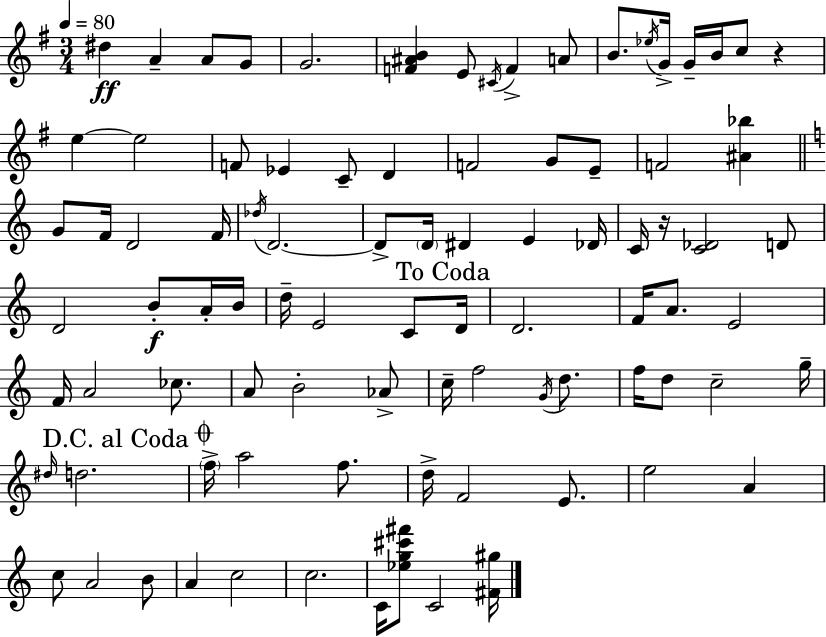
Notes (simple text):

D#5/q A4/q A4/e G4/e G4/h. [F4,A#4,B4]/q E4/e {C#4/s} F4/q A4/e B4/e. {Eb5/s} G4/s G4/s B4/s C5/e R/q E5/q E5/h F4/e Eb4/q C4/e D4/q F4/h G4/e E4/e F4/h [A#4,Bb5]/q G4/e F4/s D4/h F4/s {Db5/s} D4/h. D4/e D4/s D#4/q E4/q Db4/s C4/s R/s [C4,Db4]/h D4/e D4/h B4/e A4/s B4/s D5/s E4/h C4/e D4/s D4/h. F4/s A4/e. E4/h F4/s A4/h Cb5/e. A4/e B4/h Ab4/e C5/s F5/h {G4/s} D5/e. F5/s D5/e C5/h G5/s {D#5/s} D5/h. F5/s A5/h F5/e. D5/s F4/h E4/e. E5/h A4/q C5/e A4/h B4/e A4/q C5/h C5/h. C4/s [Eb5,G5,C#6,F#6]/e C4/h [F#4,G#5]/s